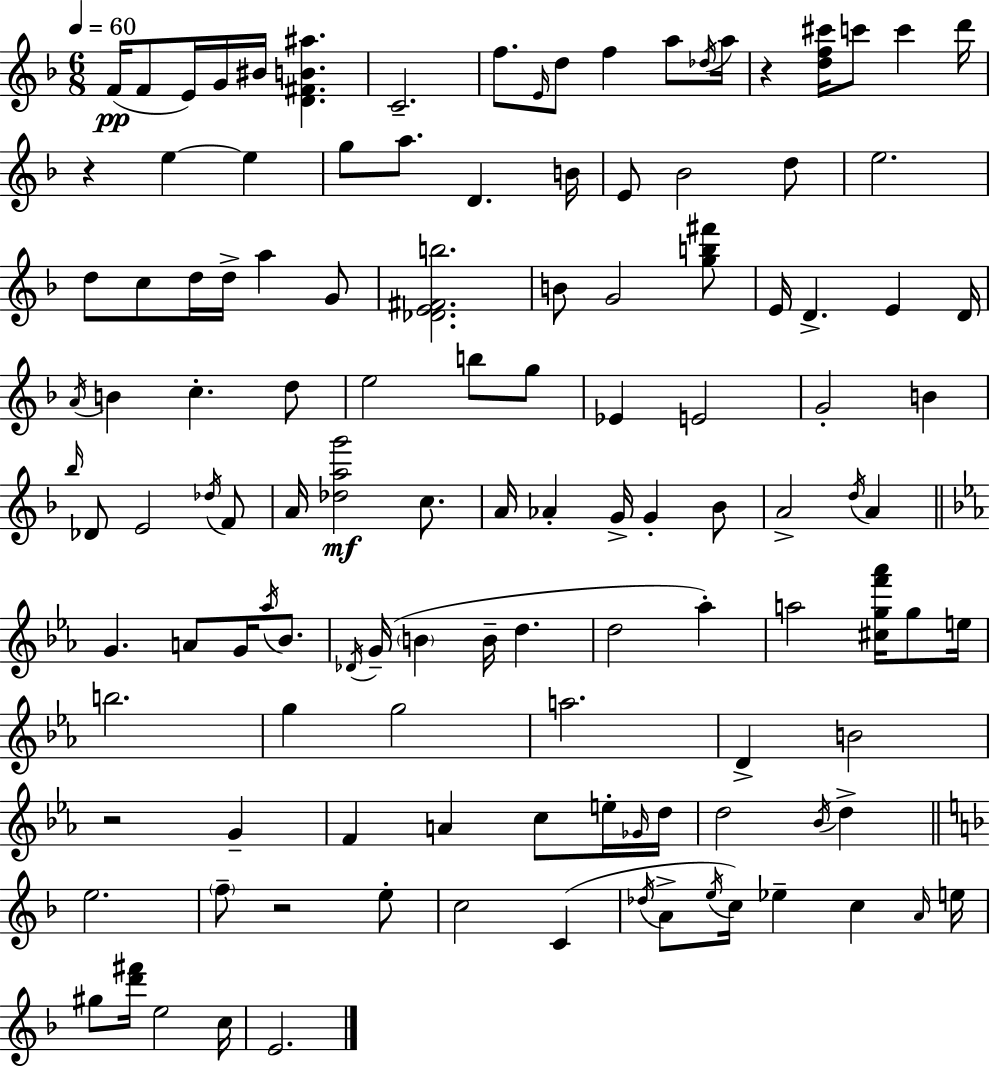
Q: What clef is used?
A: treble